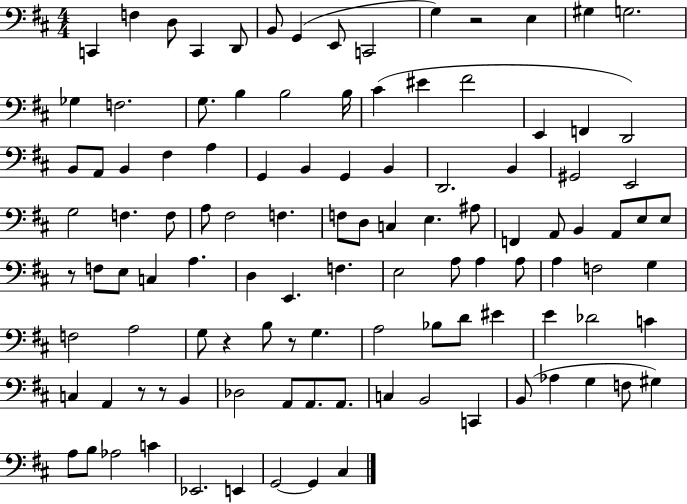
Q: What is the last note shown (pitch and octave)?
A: C#3